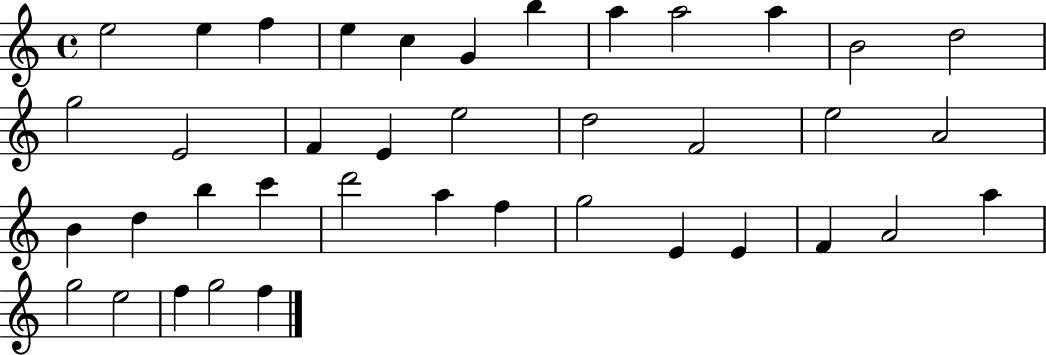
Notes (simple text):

E5/h E5/q F5/q E5/q C5/q G4/q B5/q A5/q A5/h A5/q B4/h D5/h G5/h E4/h F4/q E4/q E5/h D5/h F4/h E5/h A4/h B4/q D5/q B5/q C6/q D6/h A5/q F5/q G5/h E4/q E4/q F4/q A4/h A5/q G5/h E5/h F5/q G5/h F5/q